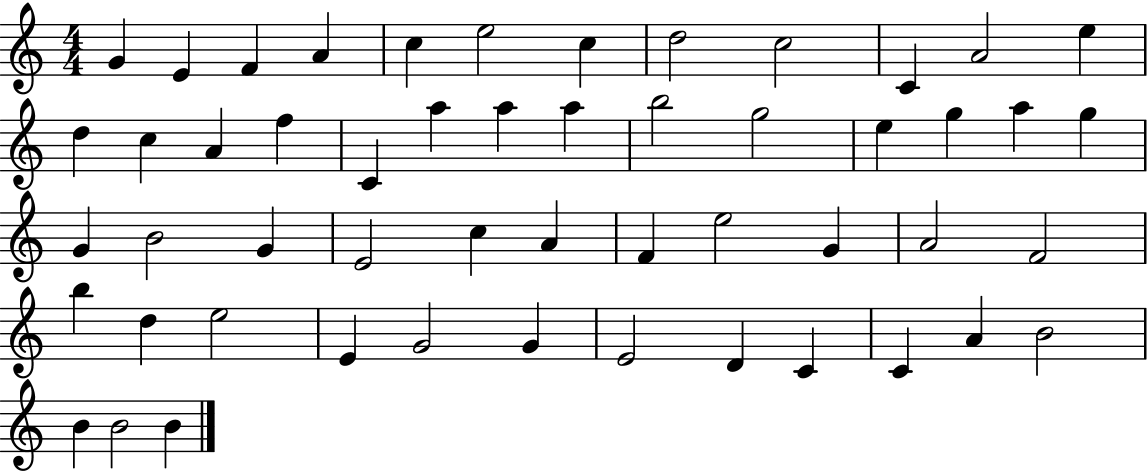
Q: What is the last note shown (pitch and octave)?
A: B4